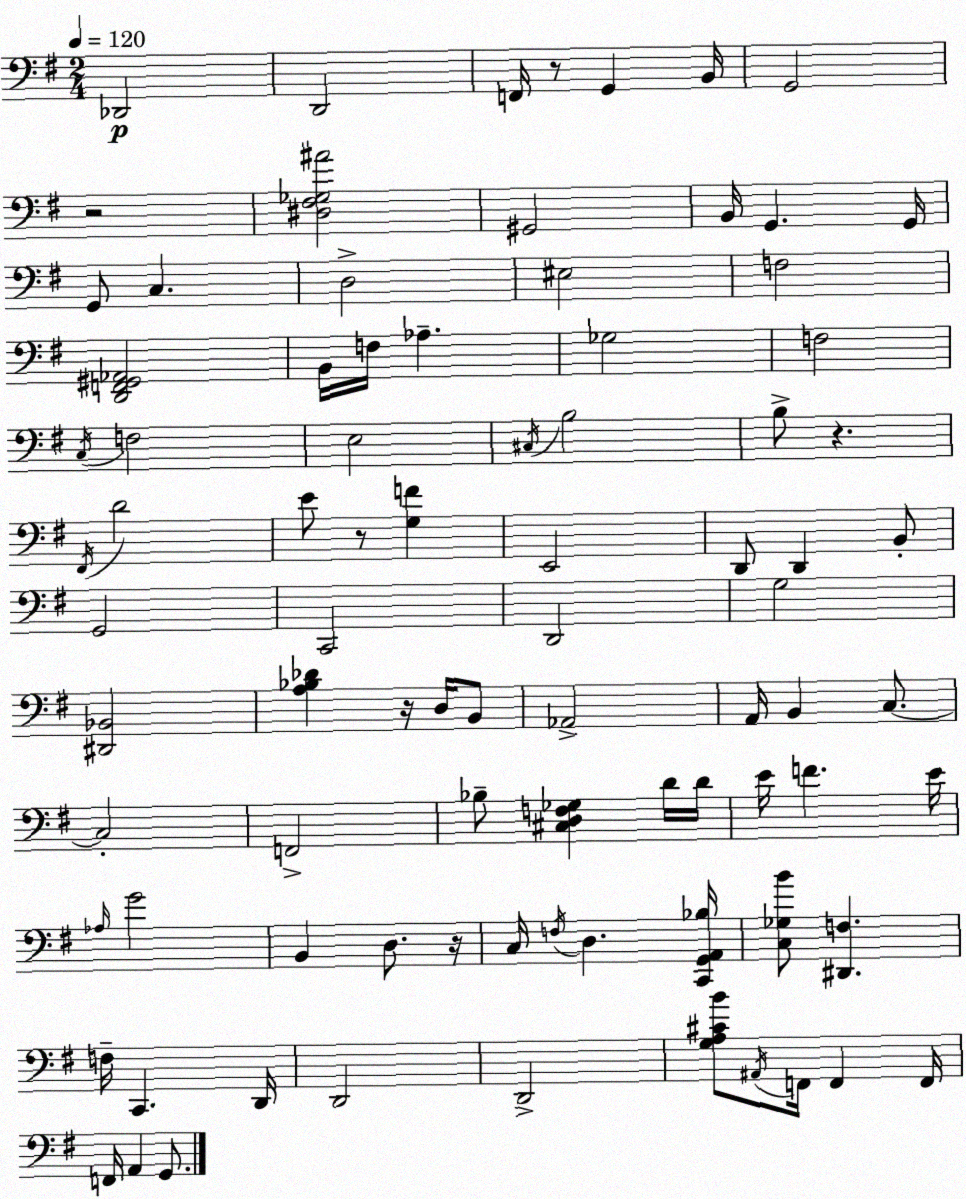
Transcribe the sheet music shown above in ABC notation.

X:1
T:
M:2/4
L:1/8
Q:1/4=120
K:G clef=bass
!p!_D,,4 | D,,4 | =F,,/2 z G,,2 B,,/2 | G,,4 |
z4 | [^D,F,_G,^A]4 | ^G,,4 | B,,/2 G,,3 G,,/2 |
G,, C,3 | !accent!D,4 | ^E,4 | =F,4 |
[D,,=F,,^G,,_A,,]4 | B,,/2 =F,/2 !tenuto!_A,3 | _G,4 | =F,4 |
{/C,/2} =F,4 | E,4 | {/^C,/2} B,4 | !accent!B, z3 |
{/F,,/2} D4 | E z [G,=F]2 | E,,4 | D,, D,,2 .B,, |
G,,4 | C,,4 | D,,4 | G,4 |
[^D,,_B,,]4 | [A,_B,_D]2 z/2 =D,/2 =B,, | !accent!_A,,4 | A,,/2 B,,2 C,3/2- |
.C,4 | !accent!=F,,4 | !tenuto!_B, [^C,D,=F,_G,]2 D/2 D/2 | E/2 =F3 E/2 |
{_A,/2} G4 | B,,2 D,3/2 z/2 | C,/2 {/=F,/2} D,3 [C,,G,,A,,_B,]/2 | [C,_G,B] [^D,,=F,]3 |
!tenuto!=F,/2 C,,3 D,,/2 | D,,4 | !accent!D,,4 | [G,A,^CB] {/^A,,/2} =F,,/2 =F,,2 =F,,/2 |
=F,,/2 A,,2 G,,3/2 |]